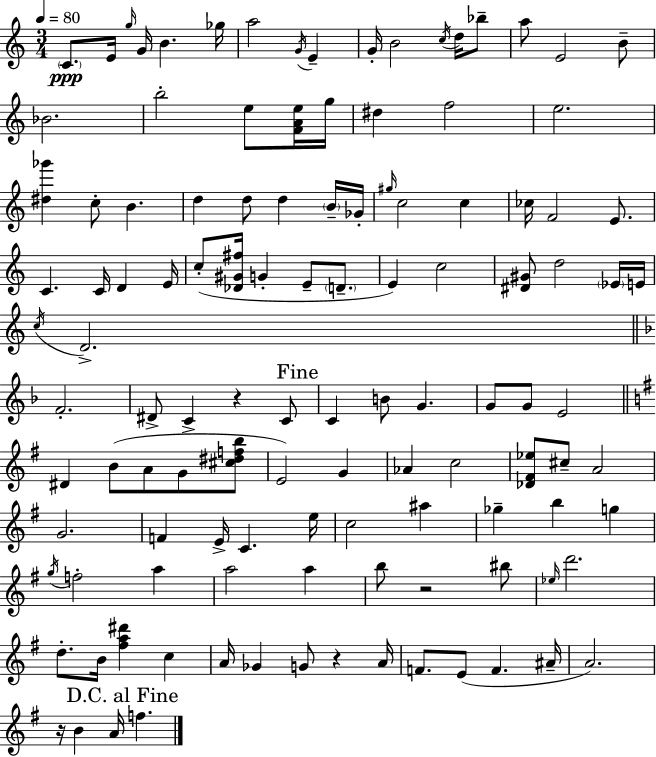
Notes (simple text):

C4/e. E4/s {G5/s} G4/s B4/q. Gb5/s A5/h {G4/s} E4/q G4/s B4/h {C5/s} D5/s Bb5/e A5/e E4/h B4/e Bb4/h. B5/h E5/e [F4,A4,E5]/s G5/s D#5/q F5/h E5/h. [D#5,Gb6]/q C5/e B4/q. D5/q D5/e D5/q B4/s Gb4/s {G#5/s} C5/h C5/q Cb5/s F4/h E4/e. C4/q. C4/s D4/q E4/s C5/e [Db4,G#4,F#5]/s G4/q E4/e D4/e. E4/q C5/h [D#4,G#4]/e D5/h Eb4/s E4/s {C5/s} D4/h. F4/h. D#4/e C4/q R/q C4/e C4/q B4/e G4/q. G4/e G4/e E4/h D#4/q B4/e A4/e G4/e [C#5,D#5,F5,B5]/e E4/h G4/q Ab4/q C5/h [Db4,F#4,Eb5]/e C#5/e A4/h G4/h. F4/q E4/s C4/q. E5/s C5/h A#5/q Gb5/q B5/q G5/q {G5/s} F5/h A5/q A5/h A5/q B5/e R/h B#5/e {Eb5/s} D6/h. D5/e. B4/s [F#5,A5,D#6]/q C5/q A4/s Gb4/q G4/e R/q A4/s F4/e. E4/e F4/q. A#4/s A4/h. R/s B4/q A4/s F5/q.